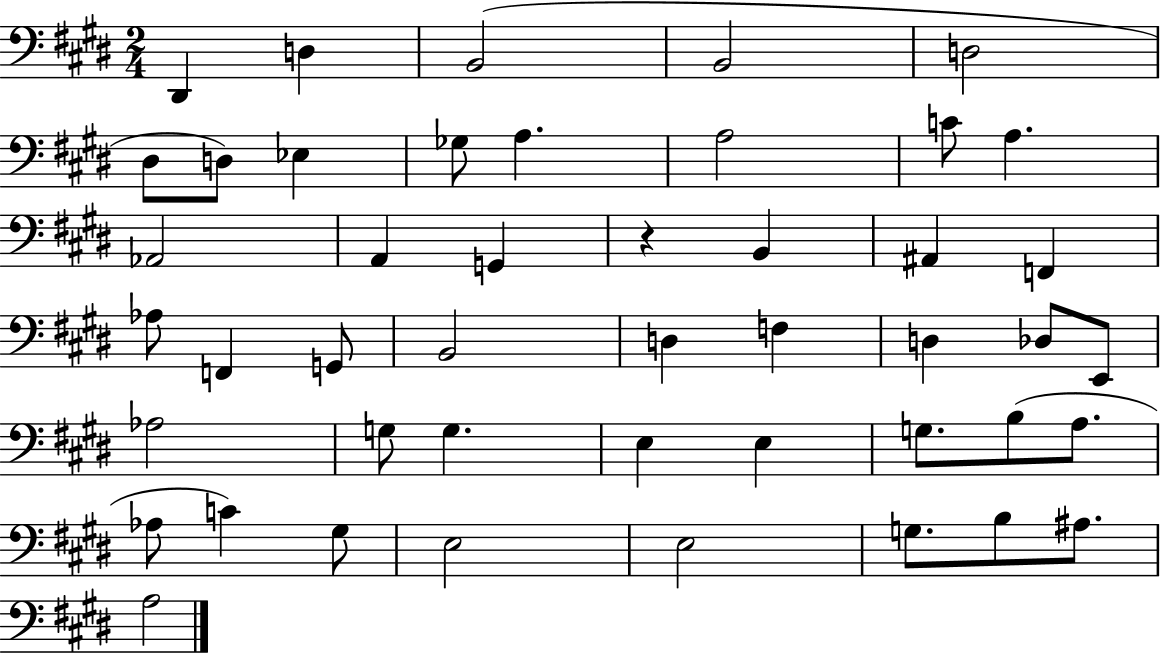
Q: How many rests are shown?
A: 1